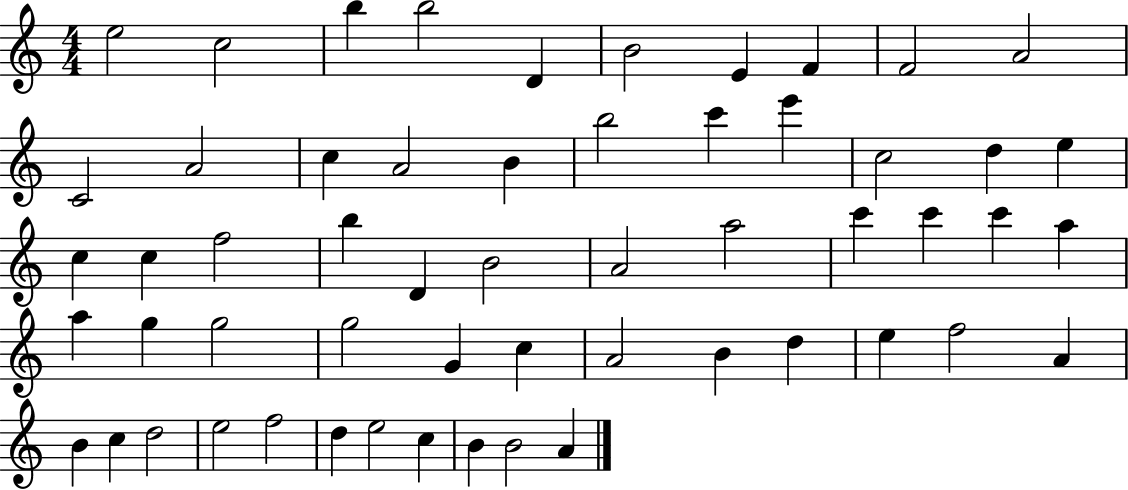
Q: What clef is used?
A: treble